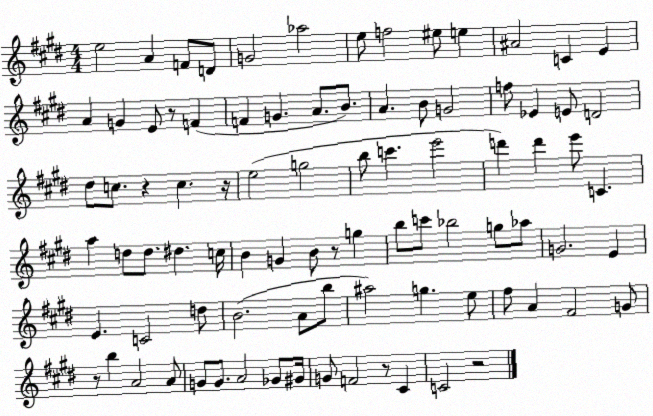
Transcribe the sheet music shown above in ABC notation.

X:1
T:
M:4/4
L:1/8
K:E
e4 A2 =F =D | =G4 _a4 | e =f4 ^e =e2 | ^A4 =C2 E2 |
A2 =G2 E z (=F2 | =F2 =G3 A3/2 B3/2) | A3 B =G4 | =f _E2 =E =D4 |
d =c3/2 z2 =c3 z/2 | (e4 =g4 | b =c'3 e'4 | =d'2) =d'2 e' =C3 |
a2 =d =d3/2 ^d3 =c/2 | B2 =G2 B z =g2 | b =c' _b4 =g _a | =G6 E2 |
E3 =C4 =d | (B6 A b | ^a4) =g3 e | f A2 F4 =G |
z b2 A4 A | =G =G3/2 A4 _G ^G/2 | =G =F4 z C2 | =C4 z4 |]